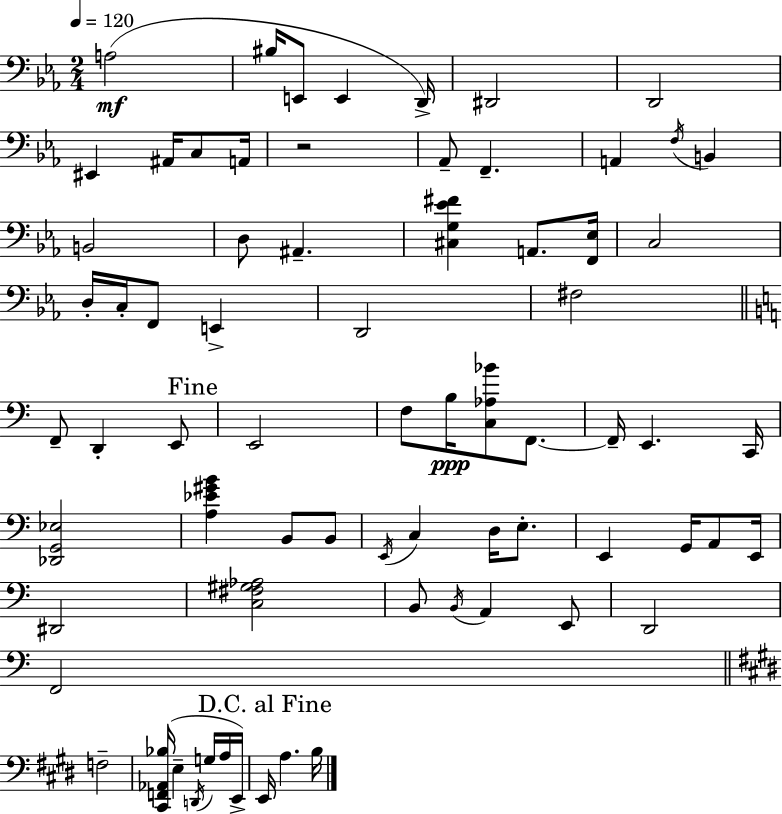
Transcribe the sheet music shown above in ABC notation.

X:1
T:
M:2/4
L:1/8
Q:1/4=120
K:Eb clef=bass
(!mf!=A,4 | ^B,/2 =E,, =E,,2 !accent!D,,/2) | ^D,,4 | D,,4 |
^E,,2 ^A,,/2 C, =A,,/2 | z4 | !tenuto!A,, !tenuto!F,,3 | =A,,2 {/F,/2} =B,,2 |
=B,,4 | D, !tenuto!^A,,3 | [^C,G,E^F]2 =A,,3/2 [=F,,E,]/2 | C,4 |
.D,/2 .C,/2 F,, !accent!=E,,2 | D,,4 | ^F,4 ||
K:Am clef=bass
!tenuto!F,, .D,,2 E,, "^Fine"| E,,4 | F, !ppp!B,/2 [C,_A,_B] F,,3/2- | !tenuto!F,,/2 E,,3 C,,/2 |
[_D,,G,,_E,]4 | [A,_E^GB]2 B,, B,, | {/E,,/2} C,2 D,/2 .E,3/2 | E,,2 G,,/2 A,, E,,/2 |
^D,,4 | [C,^F,^G,_A,]4 | B,, {/B,,/2} A,,2 E,, | D,,4 |
F,,4 ||
K:E clef=bass
!tenuto!=F,4 | ([C,,=F,,_A,,_B,]/2 !tenuto!E,2 {/=D,,/2} =G,/2 =A,/2 !accent!E,,/2) | E,,/2 A,3 B,/2 "^D.C. al Fine"|]